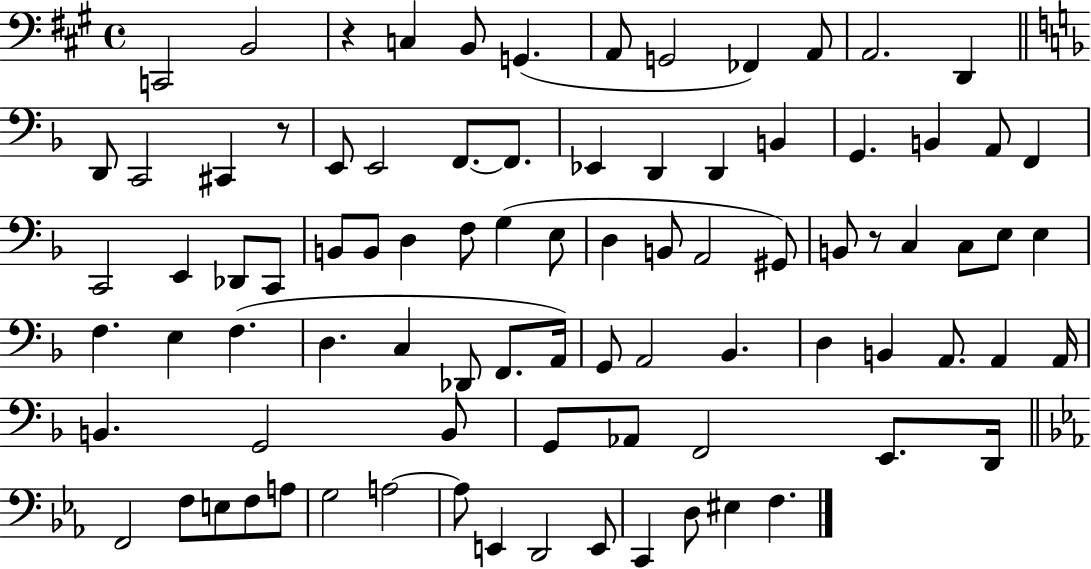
C2/h B2/h R/q C3/q B2/e G2/q. A2/e G2/h Fb2/q A2/e A2/h. D2/q D2/e C2/h C#2/q R/e E2/e E2/h F2/e. F2/e. Eb2/q D2/q D2/q B2/q G2/q. B2/q A2/e F2/q C2/h E2/q Db2/e C2/e B2/e B2/e D3/q F3/e G3/q E3/e D3/q B2/e A2/h G#2/e B2/e R/e C3/q C3/e E3/e E3/q F3/q. E3/q F3/q. D3/q. C3/q Db2/e F2/e. A2/s G2/e A2/h Bb2/q. D3/q B2/q A2/e. A2/q A2/s B2/q. G2/h B2/e G2/e Ab2/e F2/h E2/e. D2/s F2/h F3/e E3/e F3/e A3/e G3/h A3/h A3/e E2/q D2/h E2/e C2/q D3/e E#3/q F3/q.